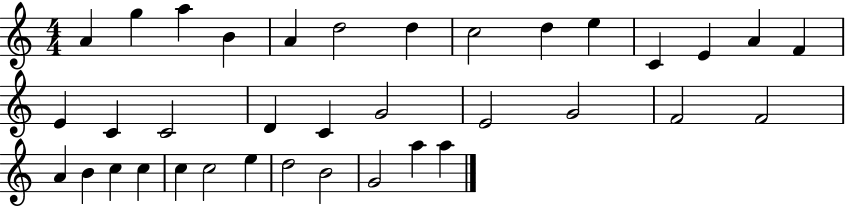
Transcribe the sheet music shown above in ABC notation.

X:1
T:
M:4/4
L:1/8
K:C
A2 g2 a2 B2 | A2 d4 d2 | c4 d2 e2 | C2 E2 A2 F2 |
E2 C2 C4 | D2 C2 G4 | E4 G4 | F4 F4 |
A2 B2 c2 c2 | c2 c4 e2 | d4 B4 | G4 a2 a2 |]